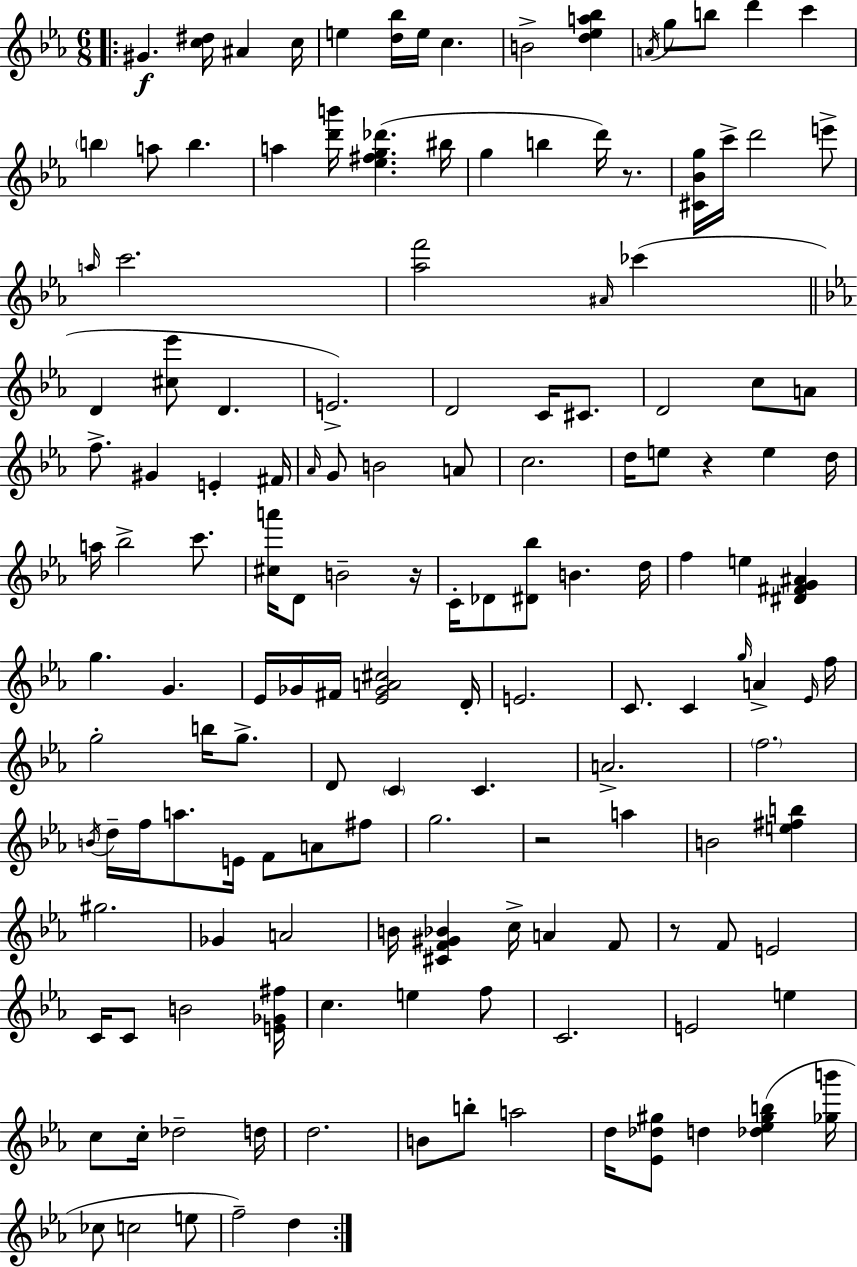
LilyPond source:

{
  \clef treble
  \numericTimeSignature
  \time 6/8
  \key ees \major
  \repeat volta 2 { \bar ".|:" gis'4.\f <c'' dis''>16 ais'4 c''16 | e''4 <d'' bes''>16 e''16 c''4. | b'2-> <d'' ees'' a'' bes''>4 | \acciaccatura { a'16 } g''8 b''8 d'''4 c'''4 | \break \parenthesize b''4 a''8 b''4. | a''4 <d''' b'''>16 <ees'' fis'' g'' des'''>4.( bis''16 | g''4 b''4 d'''16) r8. | <cis' bes' g''>16 c'''16-> d'''2 e'''8-> | \break \grace { a''16 } c'''2. | <aes'' f'''>2 \grace { ais'16 } ces'''4( | \bar "||" \break \key ees \major d'4 <cis'' ees'''>8 d'4. | e'2.->) | d'2 c'16 cis'8. | d'2 c''8 a'8 | \break f''8.-> gis'4 e'4-. fis'16 | \grace { aes'16 } g'8 b'2 a'8 | c''2. | d''16 e''8 r4 e''4 d''16 | \break a''16 bes''2-> c'''8. | <cis'' a'''>16 d'8 b'2-- r16 | c'16-. des'8 <dis' bes''>8 b'4. d''16 | f''4 e''4 <dis' fis' g' ais'>4 | \break g''4. g'4. | ees'16 ges'16 fis'16 <ees' ges' a' cis''>2 d'16-. | e'2. | c'8. c'4 \grace { g''16 } a'4-> \grace { ees'16 } f''16 | \break g''2-. b''16 g''8.-> | d'8 \parenthesize c'4 c'4. | a'2.-> | \parenthesize f''2. | \break \acciaccatura { b'16 } d''16-- f''16 a''8. e'16 f'8 a'8 fis''8 | g''2. | r2 a''4 | b'2 <e'' fis'' b''>4 | \break gis''2. | ges'4 a'2 | b'16 <cis' f' gis' bes'>4 c''16-> a'4 f'8 | r8 f'8 e'2 | \break c'16 c'8 b'2 <e' ges' fis''>16 | c''4. e''4 f''8 | c'2. | e'2 e''4 | \break c''8 c''16-. des''2-- d''16 | d''2. | b'8 b''8-. a''2 | d''16 <ees' des'' gis''>8 d''4 <des'' ees'' gis'' b''>4( <ges'' b'''>16 | \break ces''8 c''2 e''8 | f''2--) d''4 | }
}